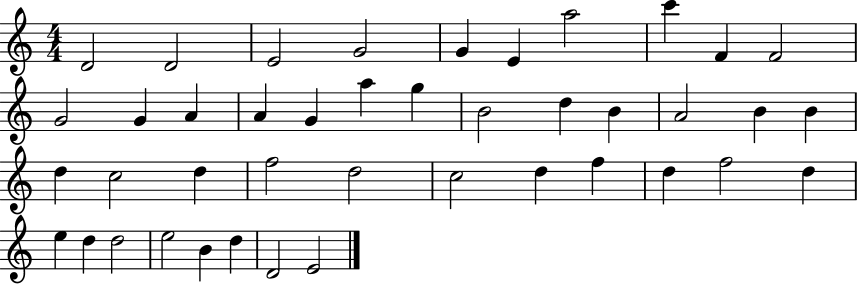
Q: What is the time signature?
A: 4/4